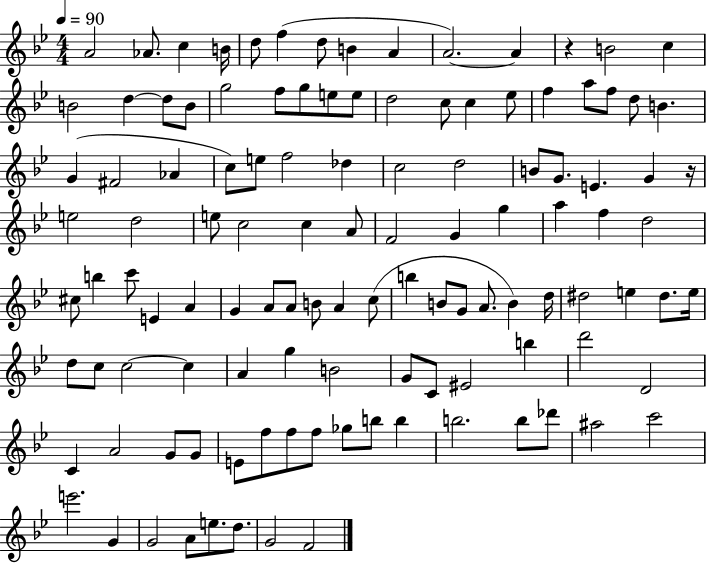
X:1
T:
M:4/4
L:1/8
Q:1/4=90
K:Bb
A4 _A3/2 c2 =B/2 | d (f2 d =B2 A2 | A6-) A2 | z2 =B4 c2 |
=B4 d2- d =B | g4 f g =e =e | d4 c c2 e | f2 a f d =B3 |
(G2 ^F4 _A2 | c) =e f4 _d2 | c4 d4 | =B G3/2 =E3 G2 z/2 |
=e4 d4 | =e c4 c2 A | F4 G2 g2 | a2 f2 d4 |
^c =b2 =c' =E2 A2 | G2 A A =B A2 (c | =b2 =B G A3/2 =B2) d/2 | ^d4 =e2 ^d3/2 =e/2 |
d c c4- c2 | A2 g2 =B4 | G C ^E4 =b2 | d'4 D4 |
C2 A4 G G | =E f f f _g =b =b2 | =b6 =b _d' | ^a4 c'4 |
=e'6 G2 | G4 A =e3/2 d3/2 | G4 F4 |]